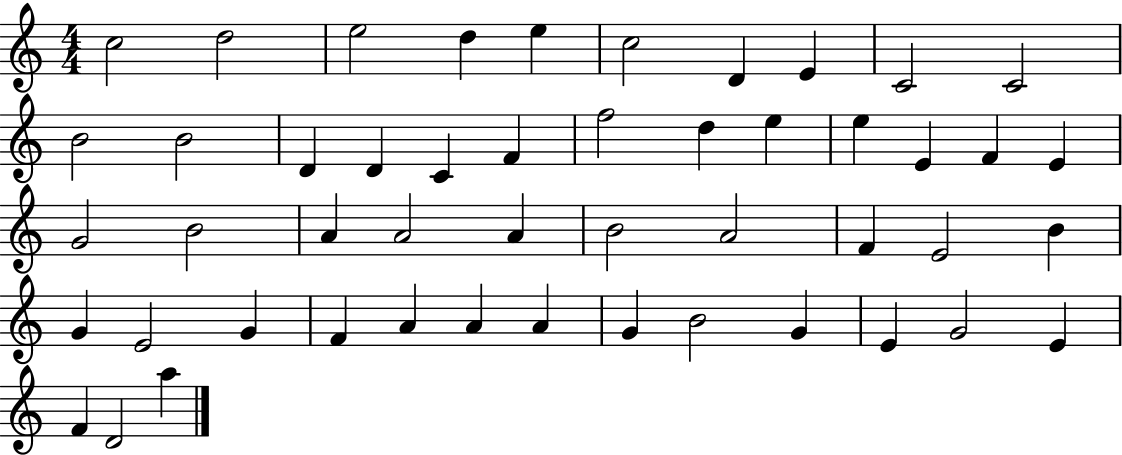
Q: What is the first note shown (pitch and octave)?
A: C5